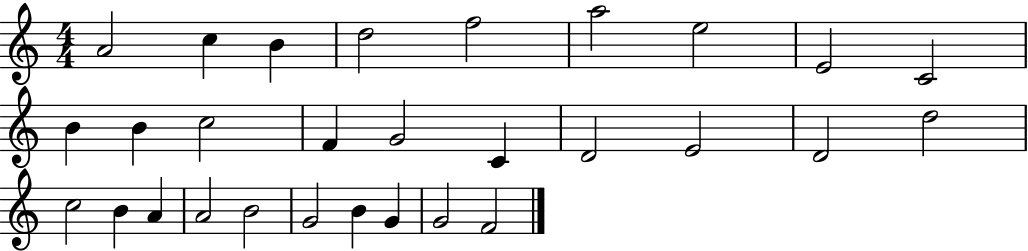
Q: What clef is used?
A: treble